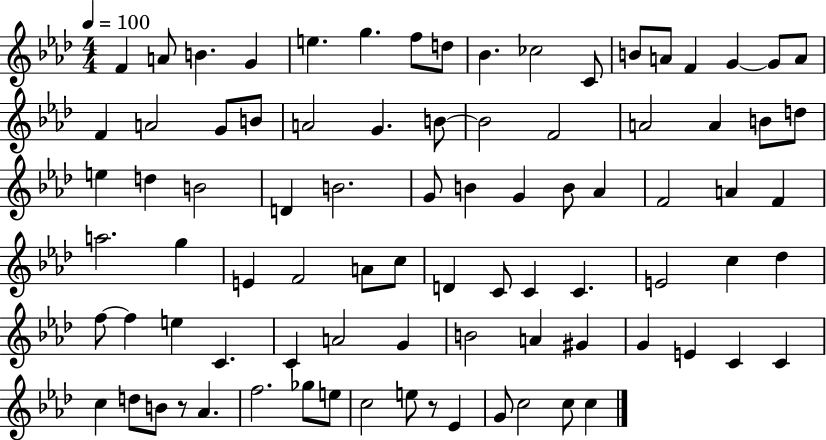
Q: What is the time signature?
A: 4/4